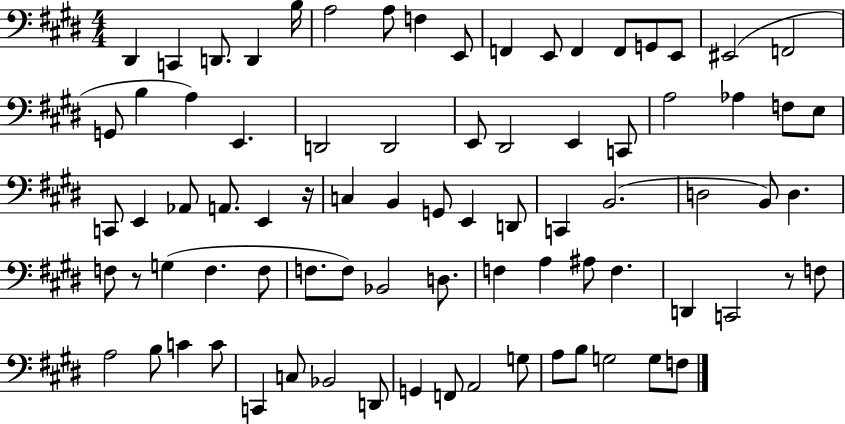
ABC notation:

X:1
T:
M:4/4
L:1/8
K:E clef=bass
D,,2 =C,,2 =D,,3/2 =D,,2 B,/2 | A,4 A, =F,2 E,, | =F,,2 E,, =F,,2 =F,, =G,, E,, | (^E,,4 =F,,4 |
=G,, B,2 A,2) E,,3 | =D,,4 =D,,4 | E,, D,,4 E,,2 =C,, | A,4 _A,2 =F, E, |
=C,, E,,2 _A,, =A,,3/2 E,,2 z/2 | =C,2 B,,2 =G,, E,,2 =D,, | =C,,2 (B,,6 | =D,4 B,,) =D,3 |
=F, z (=G,2 =F,3 =F, | =F,3/2 =F,) _B,,4 =D,3/2 | =F,2 A,2 ^A, =F,3 | =D,,2 =C,,4 z =F, |
A,4 B, =C2 =C | =C,,2 =C, _B,,4 =D,, | =G,,2 =F,, A,,4 =G, | A, B, =G,4 =G, =F, |]